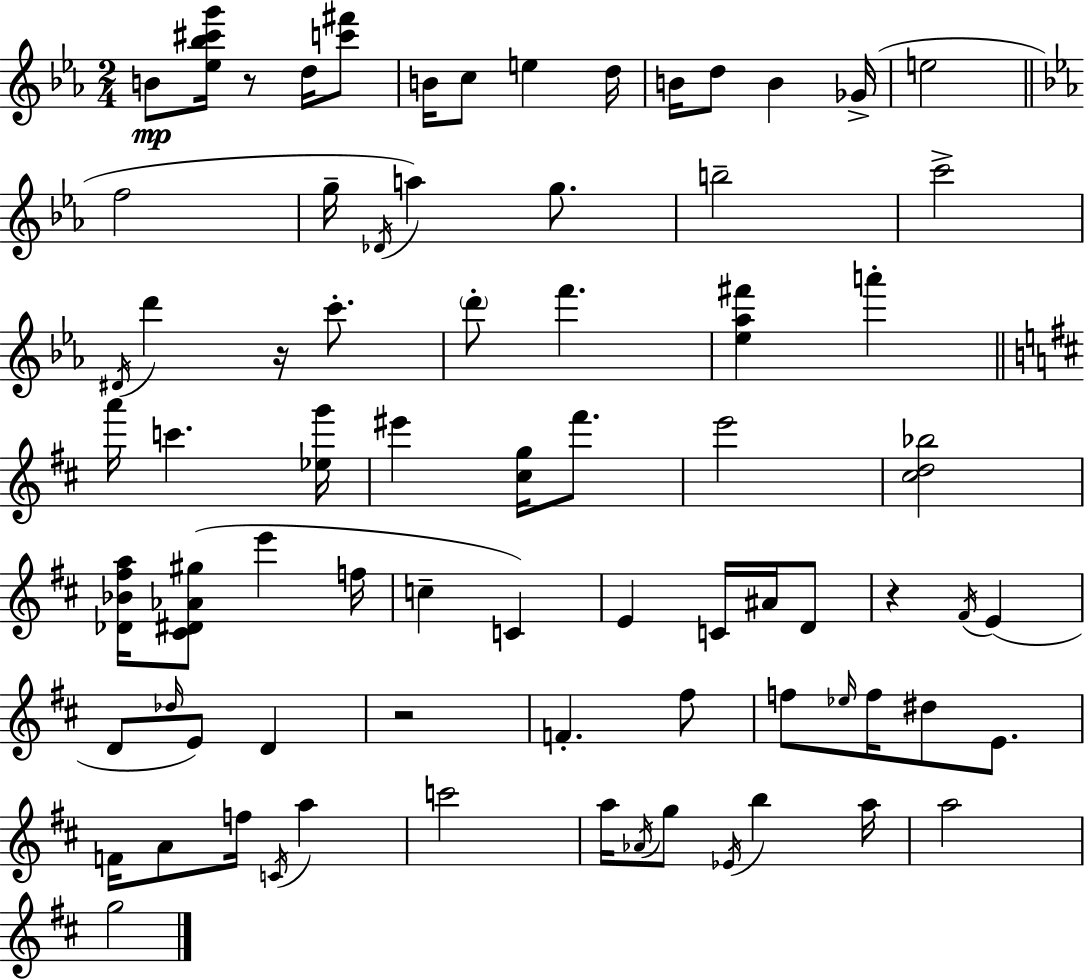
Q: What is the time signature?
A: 2/4